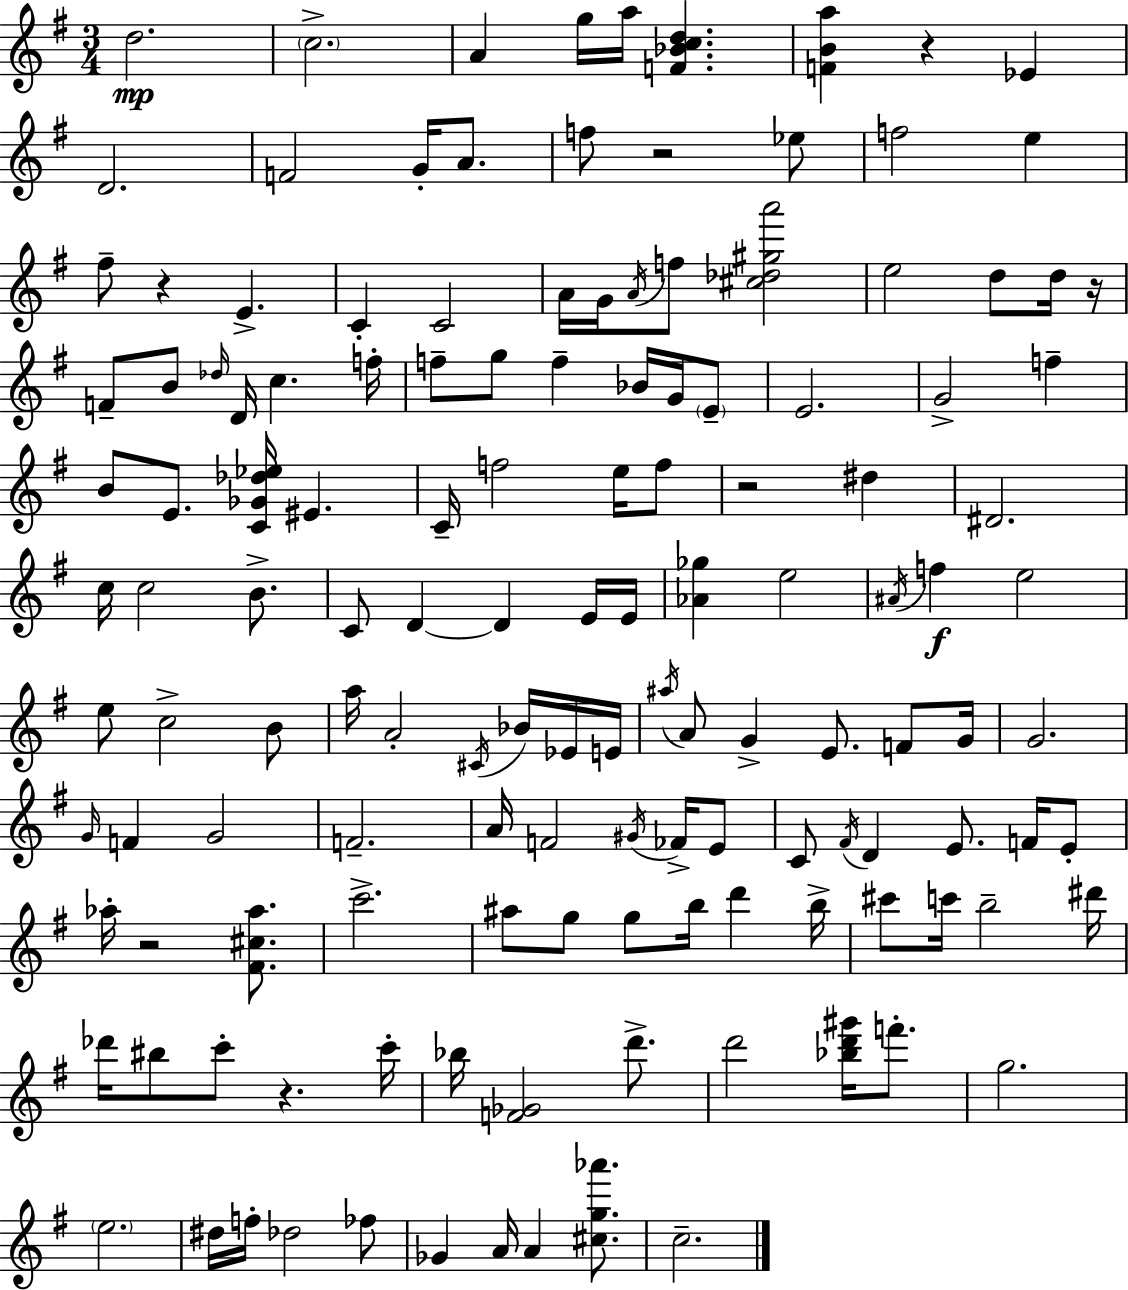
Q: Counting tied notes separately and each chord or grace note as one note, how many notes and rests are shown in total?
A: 138